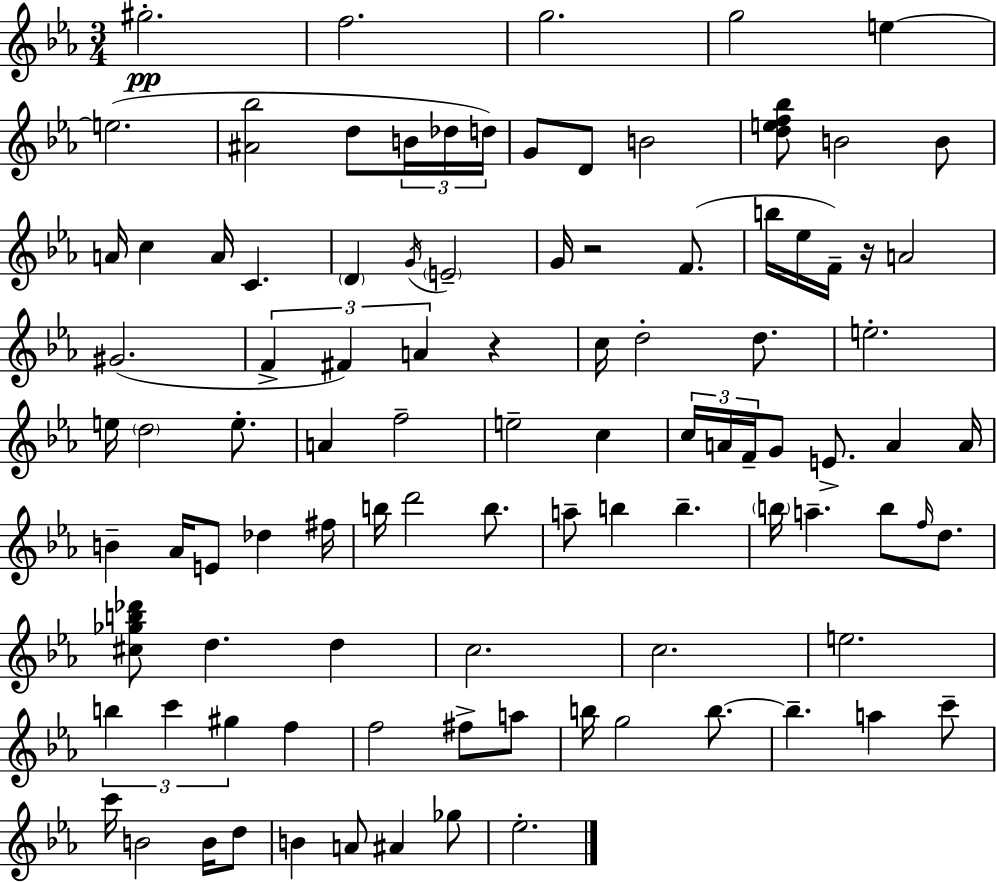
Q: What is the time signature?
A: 3/4